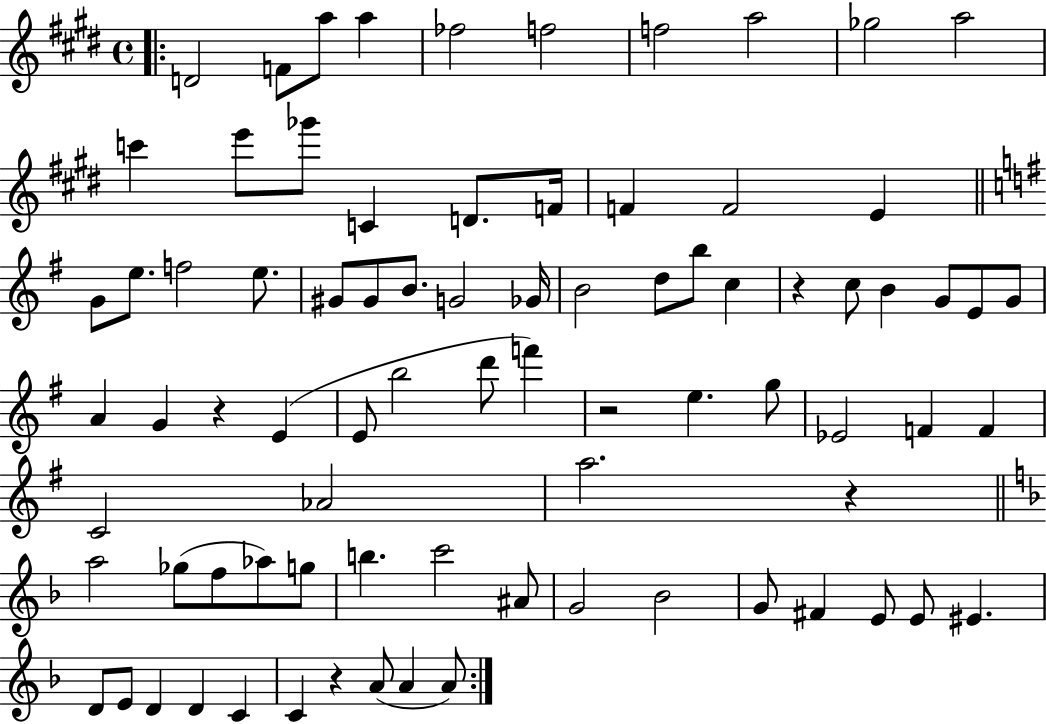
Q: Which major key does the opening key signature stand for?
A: E major